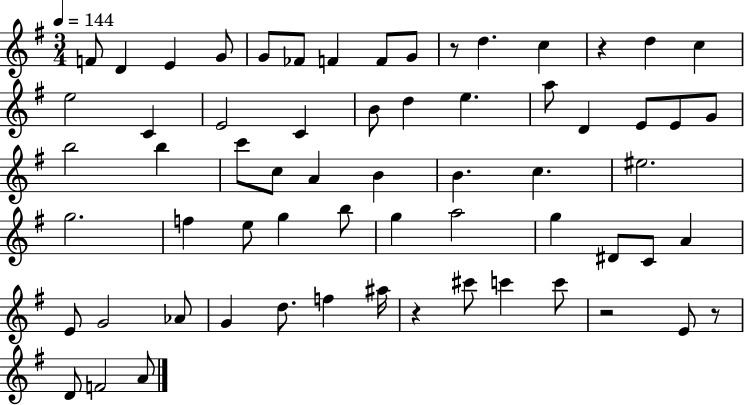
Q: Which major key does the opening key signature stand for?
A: G major